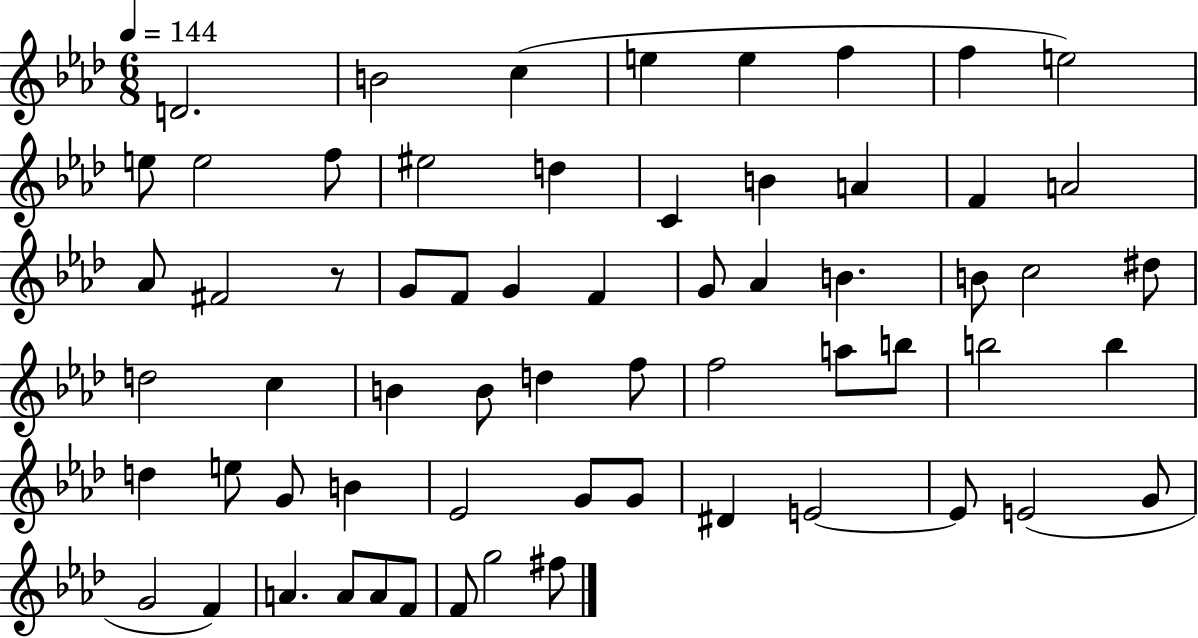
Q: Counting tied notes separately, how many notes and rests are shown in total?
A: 63